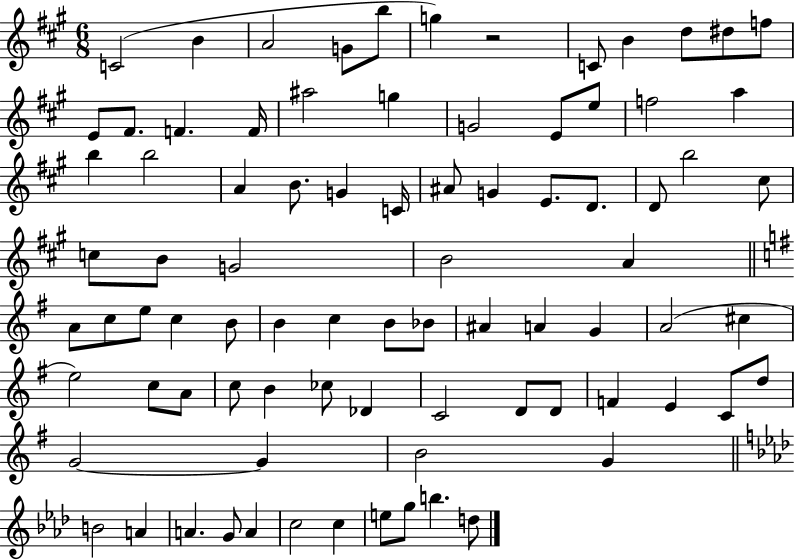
C4/h B4/q A4/h G4/e B5/e G5/q R/h C4/e B4/q D5/e D#5/e F5/e E4/e F#4/e. F4/q. F4/s A#5/h G5/q G4/h E4/e E5/e F5/h A5/q B5/q B5/h A4/q B4/e. G4/q C4/s A#4/e G4/q E4/e. D4/e. D4/e B5/h C#5/e C5/e B4/e G4/h B4/h A4/q A4/e C5/e E5/e C5/q B4/e B4/q C5/q B4/e Bb4/e A#4/q A4/q G4/q A4/h C#5/q E5/h C5/e A4/e C5/e B4/q Cb5/e Db4/q C4/h D4/e D4/e F4/q E4/q C4/e D5/e G4/h G4/q B4/h G4/q B4/h A4/q A4/q. G4/e A4/q C5/h C5/q E5/e G5/e B5/q. D5/e